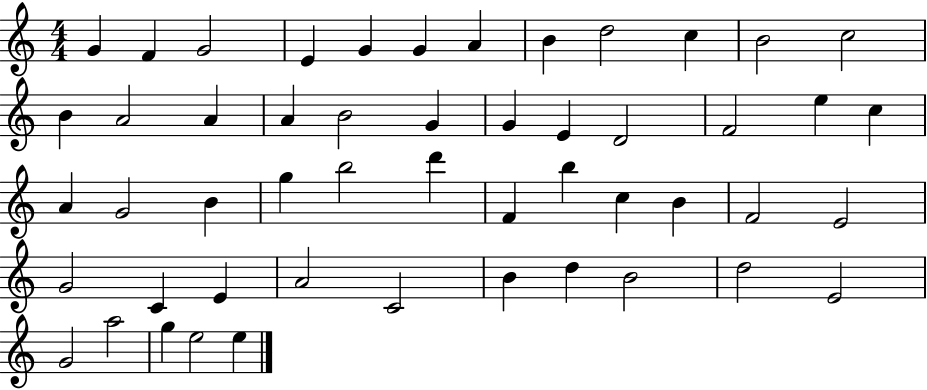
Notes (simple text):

G4/q F4/q G4/h E4/q G4/q G4/q A4/q B4/q D5/h C5/q B4/h C5/h B4/q A4/h A4/q A4/q B4/h G4/q G4/q E4/q D4/h F4/h E5/q C5/q A4/q G4/h B4/q G5/q B5/h D6/q F4/q B5/q C5/q B4/q F4/h E4/h G4/h C4/q E4/q A4/h C4/h B4/q D5/q B4/h D5/h E4/h G4/h A5/h G5/q E5/h E5/q